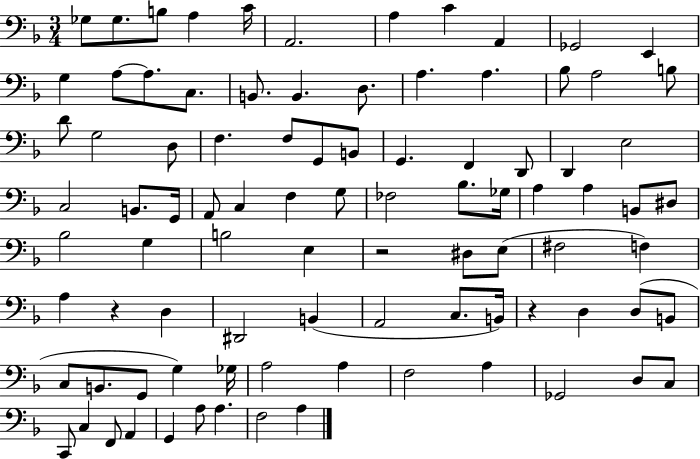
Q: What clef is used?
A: bass